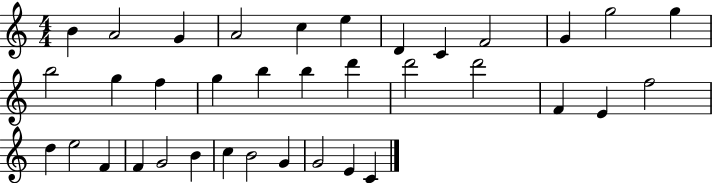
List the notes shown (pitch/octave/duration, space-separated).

B4/q A4/h G4/q A4/h C5/q E5/q D4/q C4/q F4/h G4/q G5/h G5/q B5/h G5/q F5/q G5/q B5/q B5/q D6/q D6/h D6/h F4/q E4/q F5/h D5/q E5/h F4/q F4/q G4/h B4/q C5/q B4/h G4/q G4/h E4/q C4/q